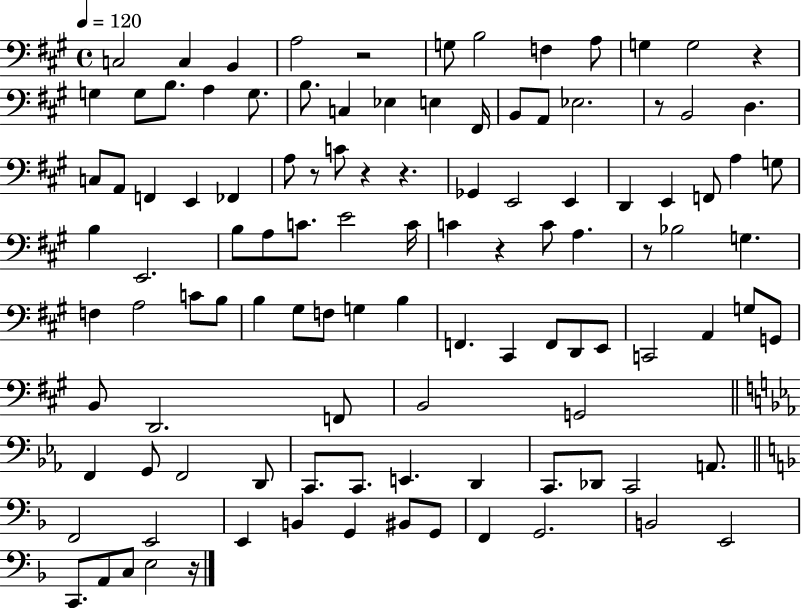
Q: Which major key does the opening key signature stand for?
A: A major